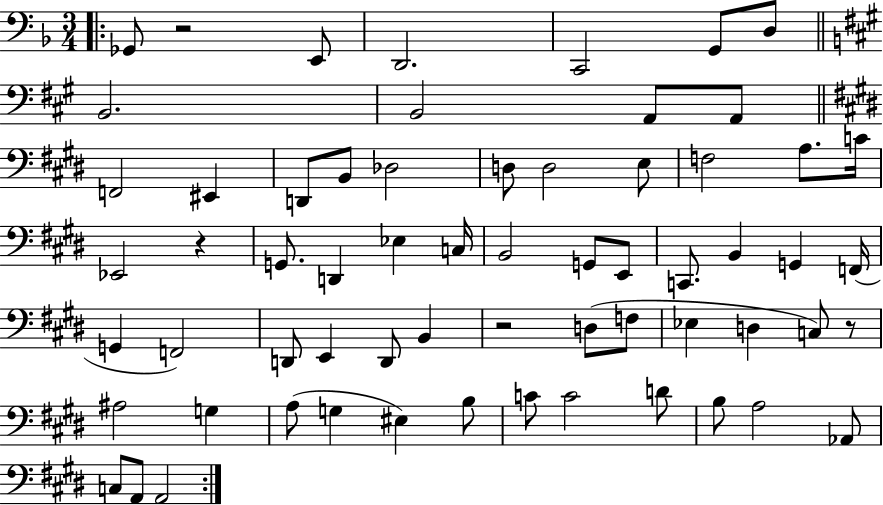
{
  \clef bass
  \numericTimeSignature
  \time 3/4
  \key f \major
  \repeat volta 2 { \bar ".|:" ges,8 r2 e,8 | d,2. | c,2 g,8 d8 | \bar "||" \break \key a \major b,2. | b,2 a,8 a,8 | \bar "||" \break \key e \major f,2 eis,4 | d,8 b,8 des2 | d8 d2 e8 | f2 a8. c'16 | \break ees,2 r4 | g,8. d,4 ees4 c16 | b,2 g,8 e,8 | c,8. b,4 g,4 f,16( | \break g,4 f,2) | d,8 e,4 d,8 b,4 | r2 d8( f8 | ees4 d4 c8) r8 | \break ais2 g4 | a8( g4 eis4) b8 | c'8 c'2 d'8 | b8 a2 aes,8 | \break c8 a,8 a,2 | }
}